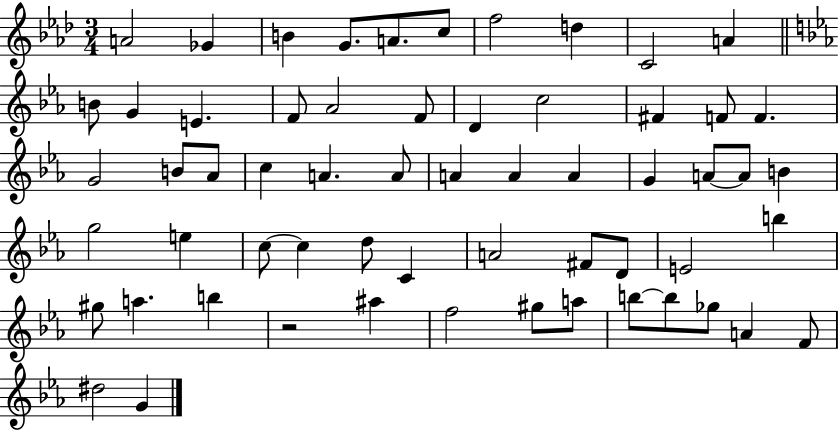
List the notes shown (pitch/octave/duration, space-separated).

A4/h Gb4/q B4/q G4/e. A4/e. C5/e F5/h D5/q C4/h A4/q B4/e G4/q E4/q. F4/e Ab4/h F4/e D4/q C5/h F#4/q F4/e F4/q. G4/h B4/e Ab4/e C5/q A4/q. A4/e A4/q A4/q A4/q G4/q A4/e A4/e B4/q G5/h E5/q C5/e C5/q D5/e C4/q A4/h F#4/e D4/e E4/h B5/q G#5/e A5/q. B5/q R/h A#5/q F5/h G#5/e A5/e B5/e B5/e Gb5/e A4/q F4/e D#5/h G4/q